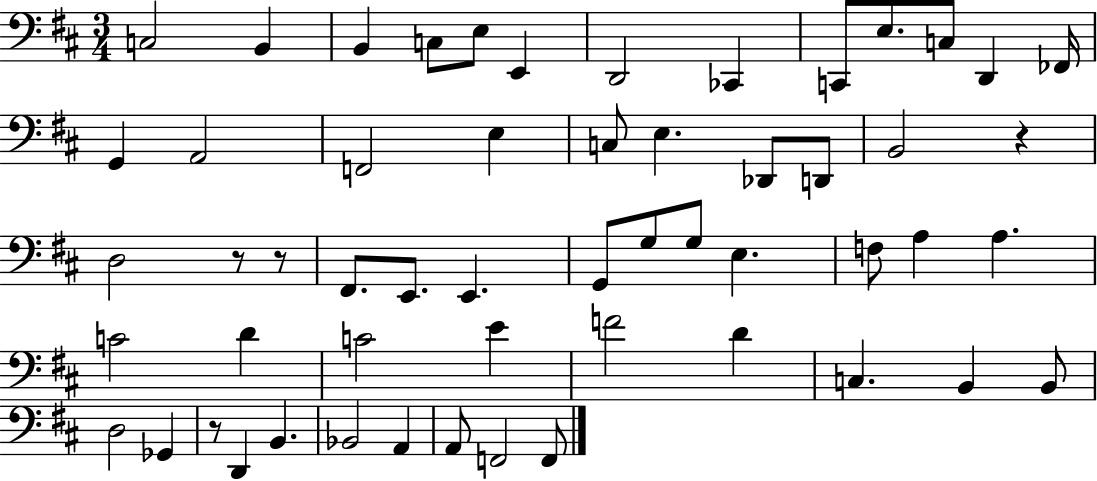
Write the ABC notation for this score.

X:1
T:
M:3/4
L:1/8
K:D clef=bass
=C,4 B,,2 | B,,2 =C, E, E,,2 | D,,4 _C,,2 | =C,, E,3/2 =C, D,,2 _F,,/2 |
G,,2 A,,4 | =F,,4 E,2 | =C, E,3 _D,, =D,, | B,,4 z2 |
D,4 z z | F,,3/2 E,,3/2 E,,3 | G,, G, G, E,3 | =F, A,2 A,3 |
=C4 D2 | =C4 E2 | =F4 D2 | =C,3 B,,2 B,, |
D,4 _G,,2 | z D,,2 B,,3 | _B,,4 A,,2 | A,, =F,,4 =F,, |]